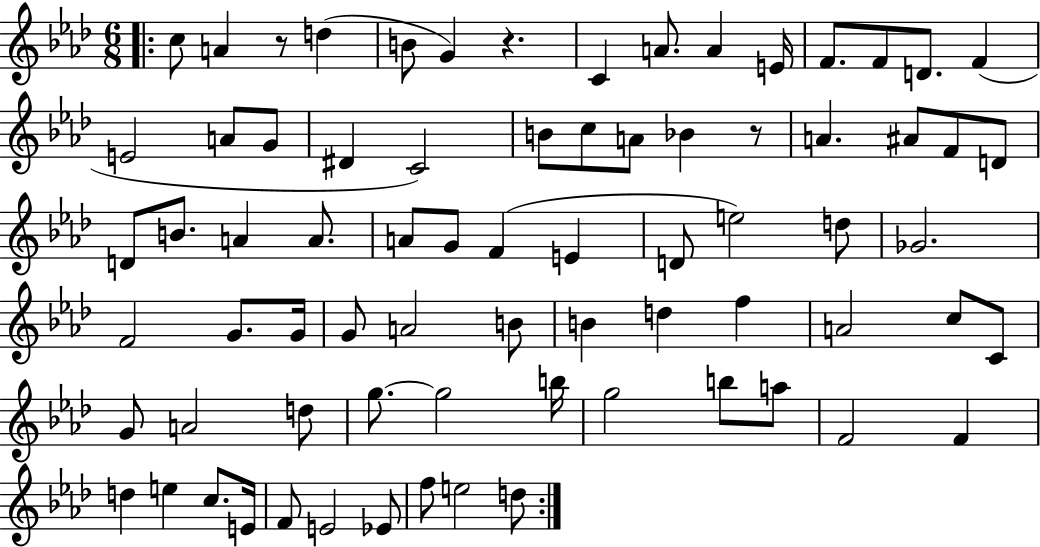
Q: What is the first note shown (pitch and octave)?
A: C5